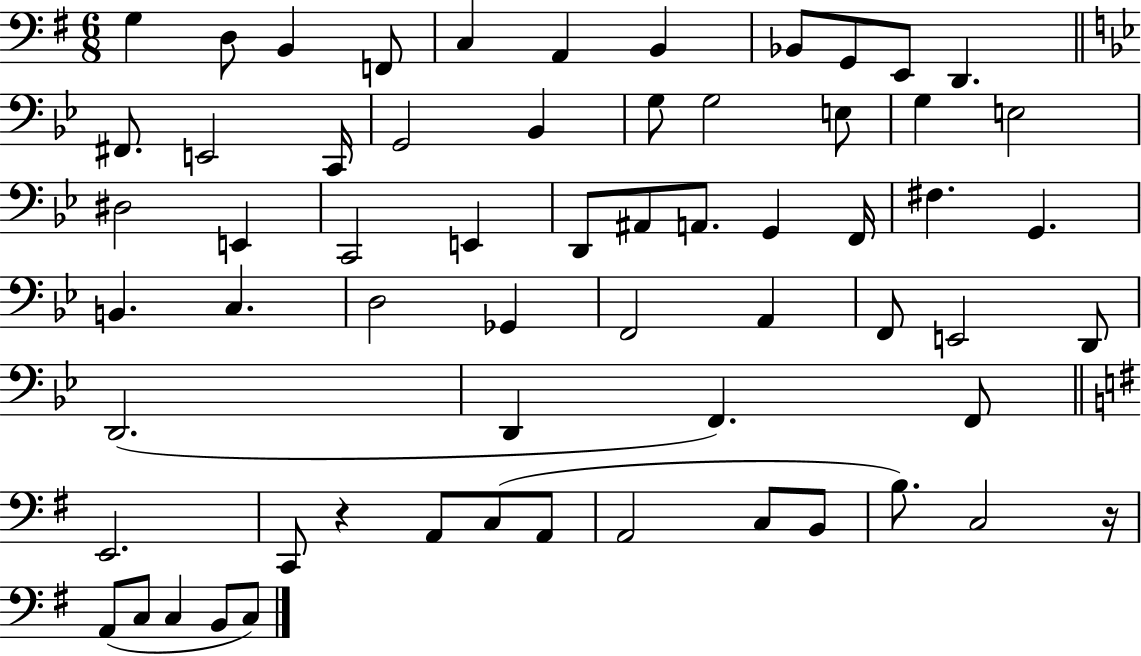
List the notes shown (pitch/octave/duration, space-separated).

G3/q D3/e B2/q F2/e C3/q A2/q B2/q Bb2/e G2/e E2/e D2/q. F#2/e. E2/h C2/s G2/h Bb2/q G3/e G3/h E3/e G3/q E3/h D#3/h E2/q C2/h E2/q D2/e A#2/e A2/e. G2/q F2/s F#3/q. G2/q. B2/q. C3/q. D3/h Gb2/q F2/h A2/q F2/e E2/h D2/e D2/h. D2/q F2/q. F2/e E2/h. C2/e R/q A2/e C3/e A2/e A2/h C3/e B2/e B3/e. C3/h R/s A2/e C3/e C3/q B2/e C3/e